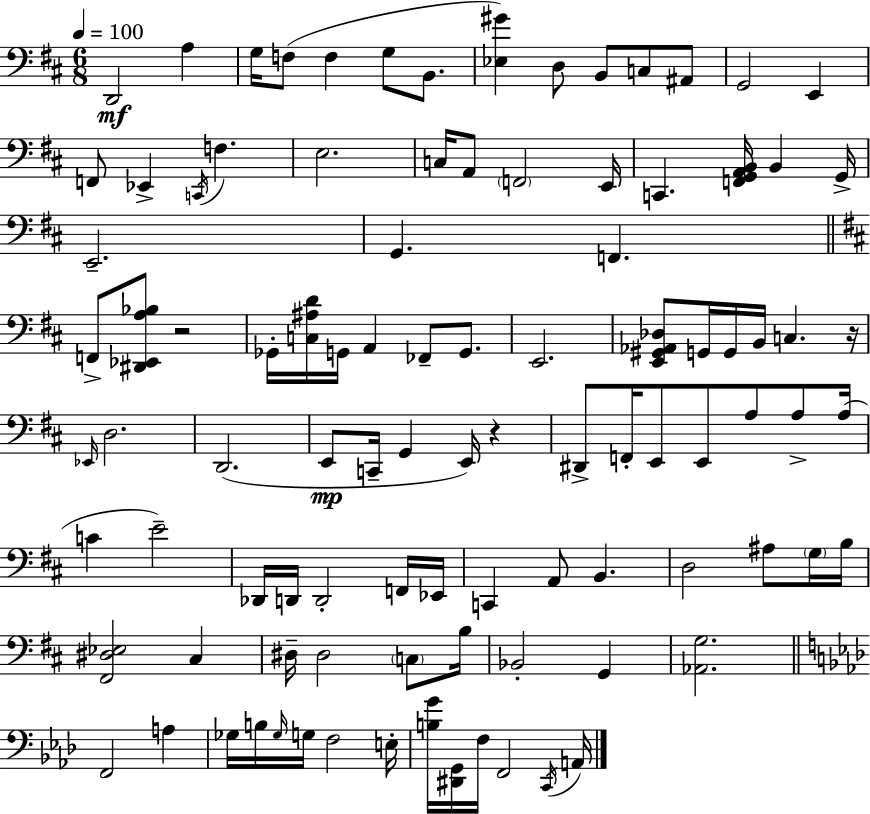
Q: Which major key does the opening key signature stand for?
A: D major